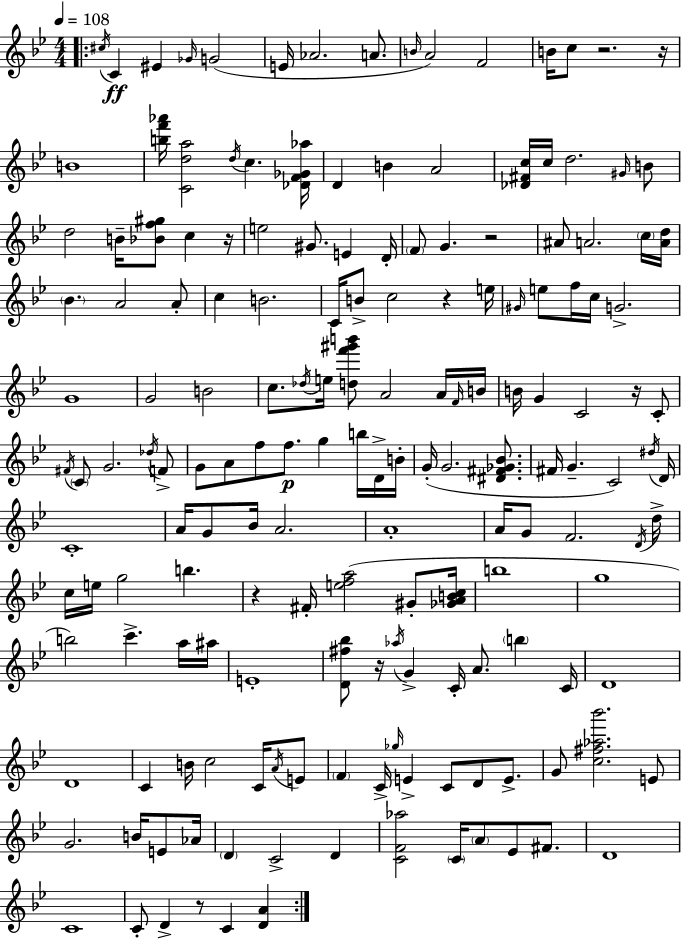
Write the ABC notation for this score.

X:1
T:
M:4/4
L:1/8
Q:1/4=108
K:Bb
|: {/^c/2} !ff!=C2 ^E2 {_G/2} (=G4 | =E/2 _A6 =A3/2 | {=B/2} A4) F4 | =B/2 c z6 z/2 |
=B8 | [=bf'_a']/2 [Cd=a]4 {/d/2} c3 [_DF_G_a]/2 | D2 =B2 A4 | [_D^Fc]/2 c/2 =d6 {^G/2} =B |
d4 !tenuto!=B/2 [_Bf^g] c2 z/2 | =e4 ^G3/2 =E2 .D/2 | F G3 z4 | ^A =A6 c/2 [=Ad]/2 |
B3 A4 .A | c2 =B6 | C/2 !accent!=B c4 z2 =e/2 | {^G/2} =e f/2 c/2 !accent!=G6 |
G8 | G4 =B4 | c3/2 {/_d/2} =e/2 [=df'^g'=b'] A4 A/2 {F/2} =B/2 | =B/2 G2 C4 z/2 .C |
{/^F/2} C G6 {/_d/2} !accent!=F | G A f !p!f3/2 g2 =b/2 !accent!D/2 .=B/2 | (.G/2 G6 [^D^F_GB]3/2 | ^F/2 !tenuto!G3 C4) {/^d/2} =D/2 |
.C8 | A/2 G B/2 A6 | .A8 | A/2 G F6 {/D/2} !accent!d/2 |
c/2 =e/2 g4 =b3 | z2 .^F/2 ([=e=fa]4 .^G [_GA=Bc]/2 | =b8 | g8 |
=b4) !accent!c'3 a/2 ^a/2 | .=E8 | [D^fb] z/2 {/_a/2} !accent!G2 .C/2 =A3/2 =b2 C/2 | D8 |
D8 | C2 =B/2 c4 C/2 {/A/2} =E | F2 !accent!C/2 {_g/2} !accent!=E2 C D !accent!=E3/2 | G [c^f_ab']6 =E |
G6 =B/2 =E _A/2 | D2 !accent!C4 D2 | [CF_a]4 C/2 =A E ^F3/2 | D8 |
C8 | .C !accent!D2 z C2 [DA]2 :|